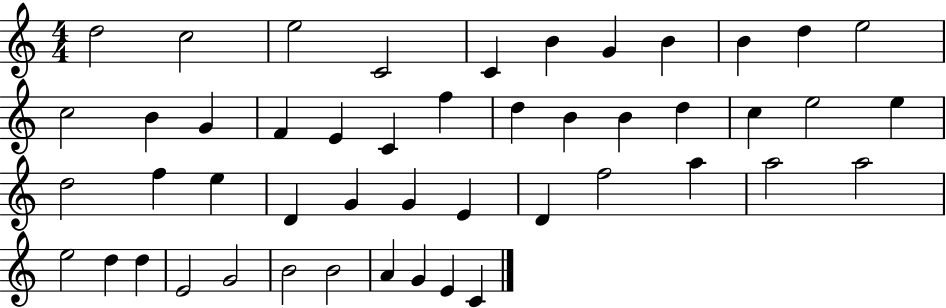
{
  \clef treble
  \numericTimeSignature
  \time 4/4
  \key c \major
  d''2 c''2 | e''2 c'2 | c'4 b'4 g'4 b'4 | b'4 d''4 e''2 | \break c''2 b'4 g'4 | f'4 e'4 c'4 f''4 | d''4 b'4 b'4 d''4 | c''4 e''2 e''4 | \break d''2 f''4 e''4 | d'4 g'4 g'4 e'4 | d'4 f''2 a''4 | a''2 a''2 | \break e''2 d''4 d''4 | e'2 g'2 | b'2 b'2 | a'4 g'4 e'4 c'4 | \break \bar "|."
}